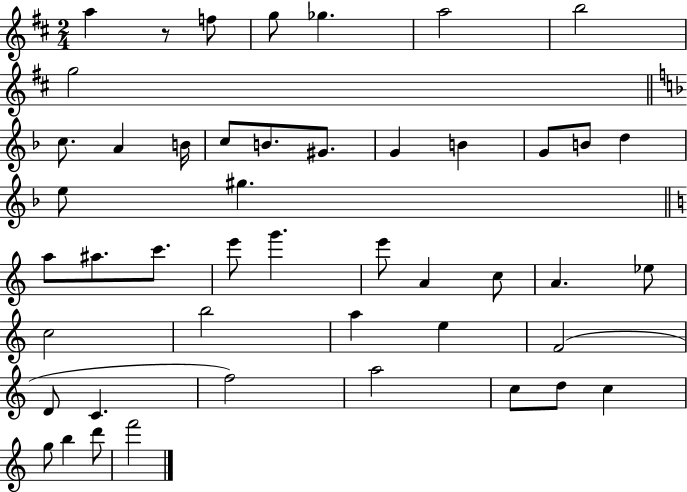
{
  \clef treble
  \numericTimeSignature
  \time 2/4
  \key d \major
  a''4 r8 f''8 | g''8 ges''4. | a''2 | b''2 | \break g''2 | \bar "||" \break \key f \major c''8. a'4 b'16 | c''8 b'8. gis'8. | g'4 b'4 | g'8 b'8 d''4 | \break e''8 gis''4. | \bar "||" \break \key c \major a''8 ais''8. c'''8. | e'''8 g'''4. | e'''8 a'4 c''8 | a'4. ees''8 | \break c''2 | b''2 | a''4 e''4 | f'2( | \break d'8 c'4. | f''2) | a''2 | c''8 d''8 c''4 | \break g''8 b''4 d'''8 | f'''2 | \bar "|."
}